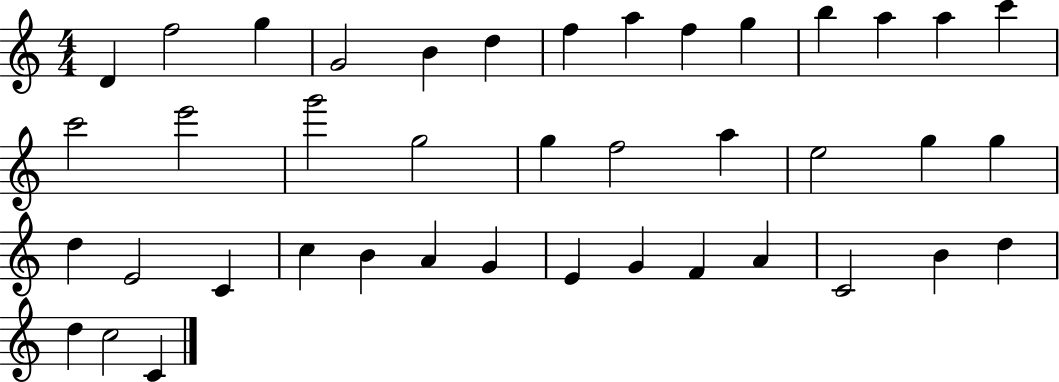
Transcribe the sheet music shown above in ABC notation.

X:1
T:
M:4/4
L:1/8
K:C
D2 f4 g2 | G4 B2 d2 | f2 a2 f2 g2 | b2 a2 a2 c'2 |
c'4 e'4 | g'4 g4 | g2 f4 a2 | e4 g2 g2 |
d2 E4 C2 | c2 B2 A2 G2 | E2 G2 F2 A2 | C4 B2 d2 |
d2 c4 C2 |]